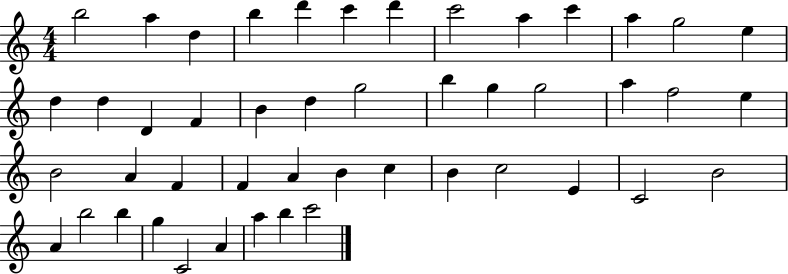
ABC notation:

X:1
T:
M:4/4
L:1/8
K:C
b4 a2 d2 | b2 d'2 c'2 d'2 | c'4 a2 c'2 | a2 g4 e2 |
d2 d2 D2 F2 | B2 d2 g4 | b2 g2 g4 | a2 f4 e2 |
B4 A2 F2 | F2 A2 B2 c2 | B2 c4 E2 | C4 B4 |
A2 b4 b2 | g2 C4 A2 | a2 b2 c'4 |]